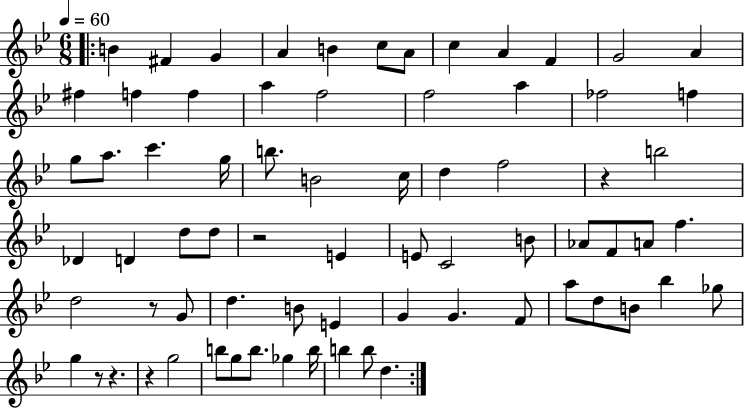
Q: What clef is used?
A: treble